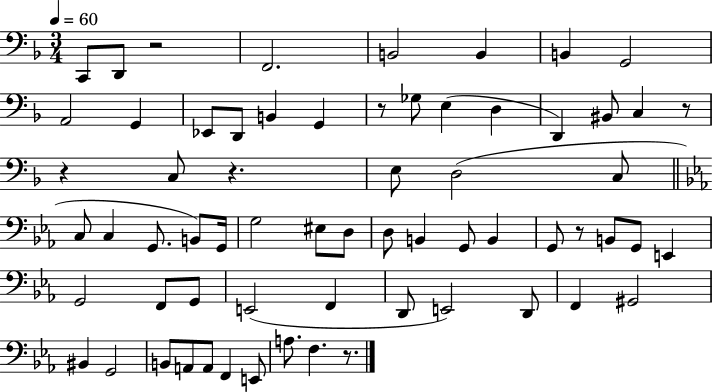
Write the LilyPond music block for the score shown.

{
  \clef bass
  \numericTimeSignature
  \time 3/4
  \key f \major
  \tempo 4 = 60
  c,8 d,8 r2 | f,2. | b,2 b,4 | b,4 g,2 | \break a,2 g,4 | ees,8 d,8 b,4 g,4 | r8 ges8 e4( d4 | d,4) bis,8 c4 r8 | \break r4 c8 r4. | e8 d2( c8 | \bar "||" \break \key ees \major c8 c4 g,8. b,8) g,16 | g2 eis8 d8 | d8 b,4 g,8 b,4 | g,8 r8 b,8 g,8 e,4 | \break g,2 f,8 g,8 | e,2( f,4 | d,8 e,2) d,8 | f,4 gis,2 | \break bis,4 g,2 | b,8 a,8 a,8 f,4 e,8 | a8. f4. r8. | \bar "|."
}